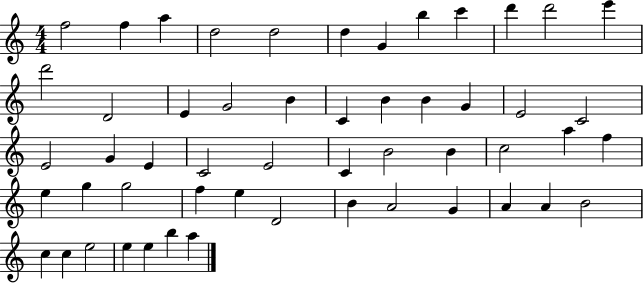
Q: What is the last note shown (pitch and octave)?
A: A5